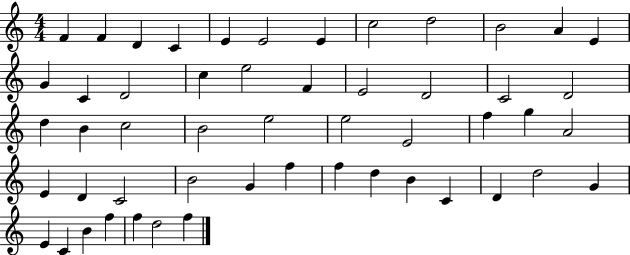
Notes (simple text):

F4/q F4/q D4/q C4/q E4/q E4/h E4/q C5/h D5/h B4/h A4/q E4/q G4/q C4/q D4/h C5/q E5/h F4/q E4/h D4/h C4/h D4/h D5/q B4/q C5/h B4/h E5/h E5/h E4/h F5/q G5/q A4/h E4/q D4/q C4/h B4/h G4/q F5/q F5/q D5/q B4/q C4/q D4/q D5/h G4/q E4/q C4/q B4/q F5/q F5/q D5/h F5/q